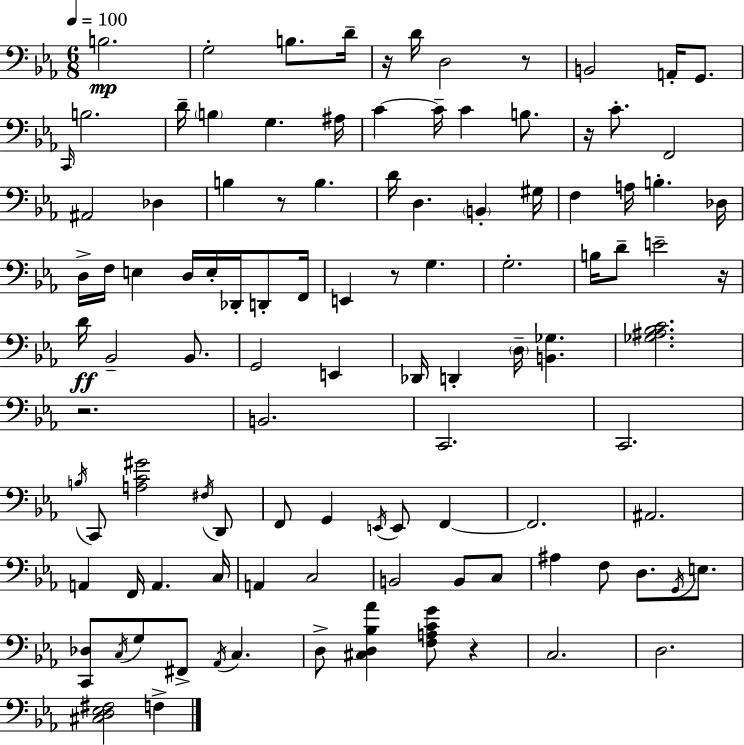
B3/h. G3/h B3/e. D4/s R/s D4/s D3/h R/e B2/h A2/s G2/e. {C2/s} B3/h. D4/s B3/q G3/q. A#3/s C4/q C4/s C4/q B3/e. R/s C4/e. F2/h A#2/h Db3/q B3/q R/e B3/q. D4/s D3/q. B2/q G#3/s F3/q A3/s B3/q. Db3/s D3/s F3/s E3/q D3/s E3/s Db2/s D2/e F2/s E2/q R/e G3/q. G3/h. B3/s D4/e E4/h R/s D4/s Bb2/h Bb2/e. G2/h E2/q Db2/s D2/q D3/s [B2,Gb3]/q. [Gb3,A#3,Bb3,C4]/h. R/h. B2/h. C2/h. C2/h. {B3/s} C2/e [A3,C4,G#4]/h {F#3/s} D2/e F2/e G2/q {E2/s} E2/e F2/q F2/h. A#2/h. A2/q F2/s A2/q. C3/s A2/q C3/h B2/h B2/e C3/e A#3/q F3/e D3/e. {G2/s} E3/e. [C2,Db3]/e {C3/s} G3/e F#2/e {Ab2/s} C3/q. D3/e [C#3,D3,Bb3,Ab4]/q [F3,A3,C4,G4]/e R/q C3/h. D3/h. [C#3,D3,Eb3,F#3]/h F3/q